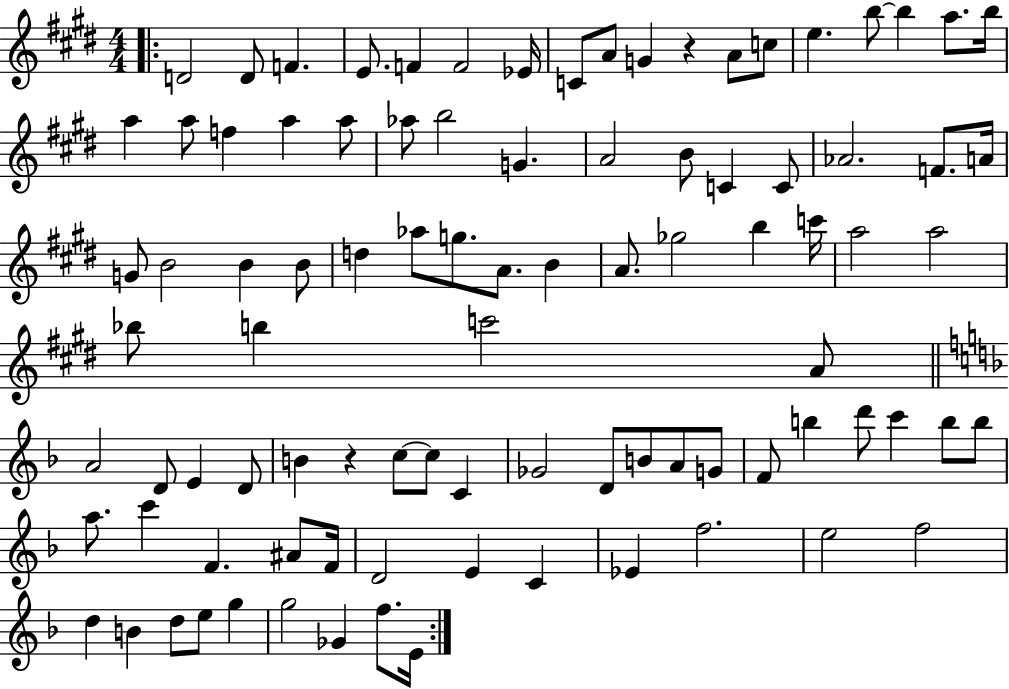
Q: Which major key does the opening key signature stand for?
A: E major